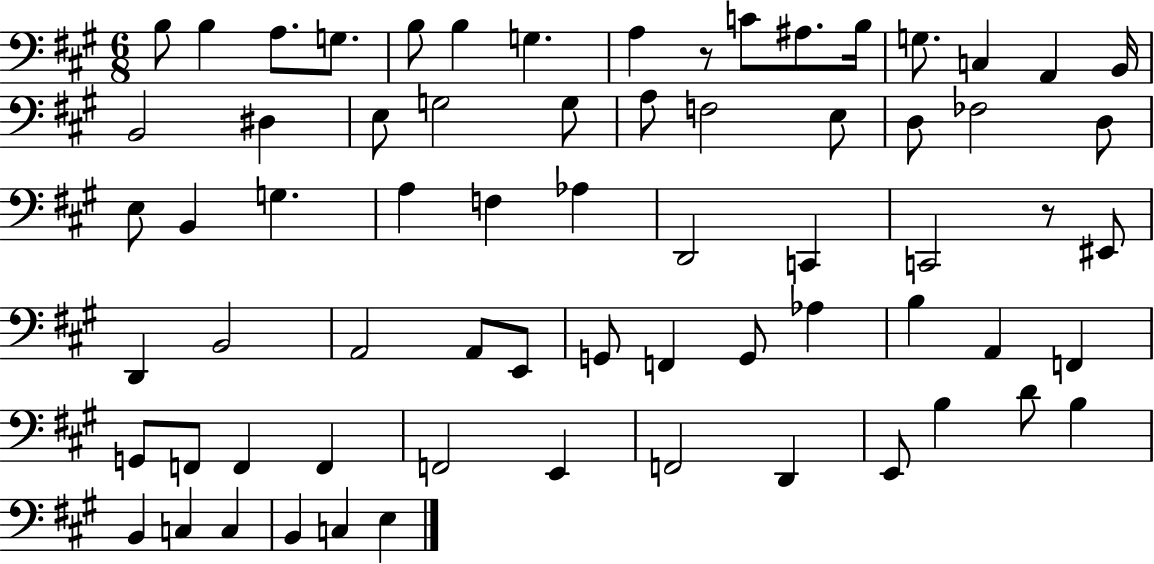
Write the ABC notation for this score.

X:1
T:
M:6/8
L:1/8
K:A clef=bass
B, B,2 A,3/2 =G,3/2 | B, B,2 =G,3 | A,2 z =C ^A,3/2 B,/2 | =G,3/2 =C,2 A,,2 B,,/2 |
B,,4 ^D,2 | E, =G,4 =G, | A, =F,4 E, | D, _F,4 D, |
E, B,,2 =G,3 | A,2 =F,2 _A,2 | D,,4 =C,,2 | =C,,4 z ^E,, |
D,,2 B,,4 | A,,4 A,, E,, | =G,, =F,,2 =G,, _A,2 | B,2 A,,2 =F,,2 |
=G,, =F,, =F,,2 =F,,2 | =F,,4 E,,2 | =F,,4 D,,2 | E,, B,2 D B,2 |
B,,2 =C,2 =C,2 | B,,2 =C,2 E,2 |]